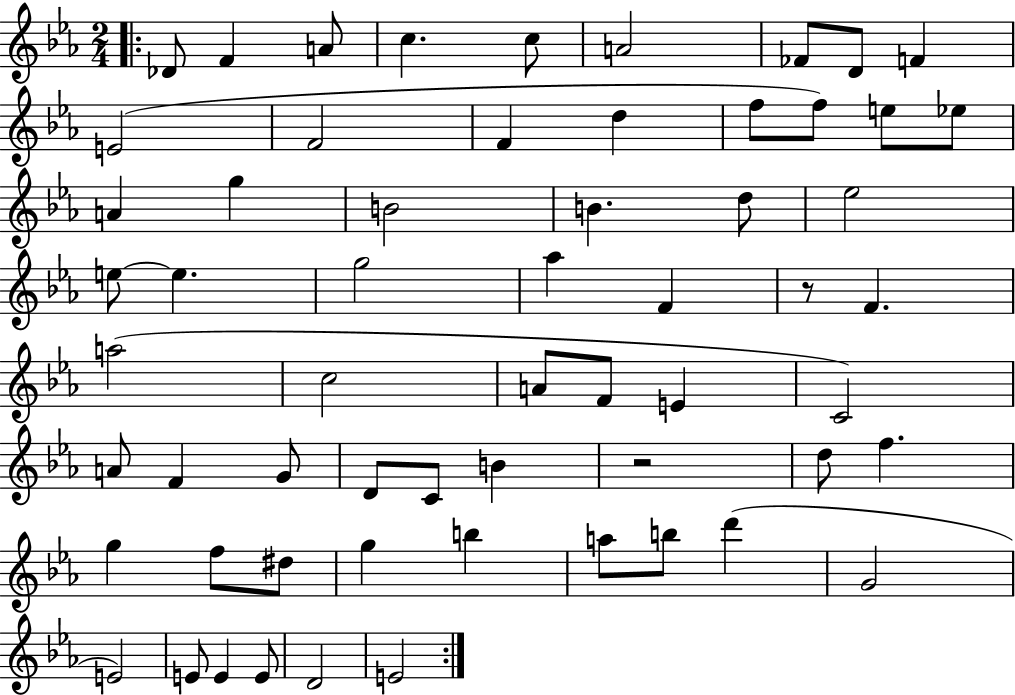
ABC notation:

X:1
T:
M:2/4
L:1/8
K:Eb
|: _D F2 =A | c3 c | =A4 | _F D =F2 |
(=E4 | F4 | F2 d2 | f f) =e _e |
=A2 g2 | =B4 | =B3 d | e4 |
=e- =e3 | g4 | a2 F2 | z F3 |
(=a4 | c4 | =A F =E2 | C4) |
=A F2 G | D C =B2 | z4 | d f3 |
g2 f ^d | g2 =b2 | =a =b (d'2 | G4 |
=E4) | =E =E2 =E | D4 | =E4 :|